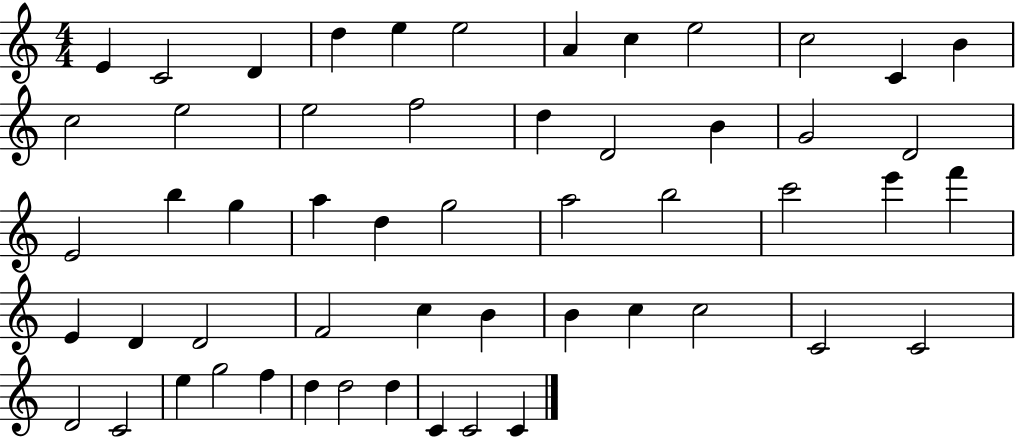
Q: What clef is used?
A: treble